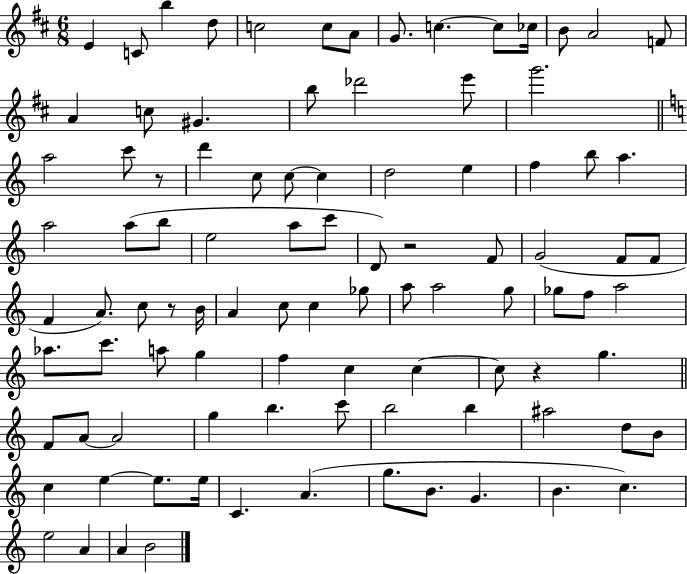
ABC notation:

X:1
T:
M:6/8
L:1/8
K:D
E2 =C b2 d | =c4 =c A | G3/2 =c3- =c _c/2 | B A4 =F |
A2 =c ^G3 | b _d'4 e' | g'6 ||
K:Am
a4 c' z | d'2 c c- c2 | d4 e2 | f2 b a3 |
a4 (a b | e4 a c' | D) z4 F | (G4 F F |
F2 A3/2) c z B/2 | A2 c c2 _g | a a4 g | _g f a4 |
_a3/2 c'3/2 =a g2 | f2 c2 c2- | c z2 g3 ||
K:Am
F A- A4 | g2 b3 c' | b4 b2 | ^a4 d B |
c2 e2- e3/2 e/2 | C3 (A3 | g3/2 B3/2 G3 | B3 c3) |
e4 A2 | A2 B4 |]